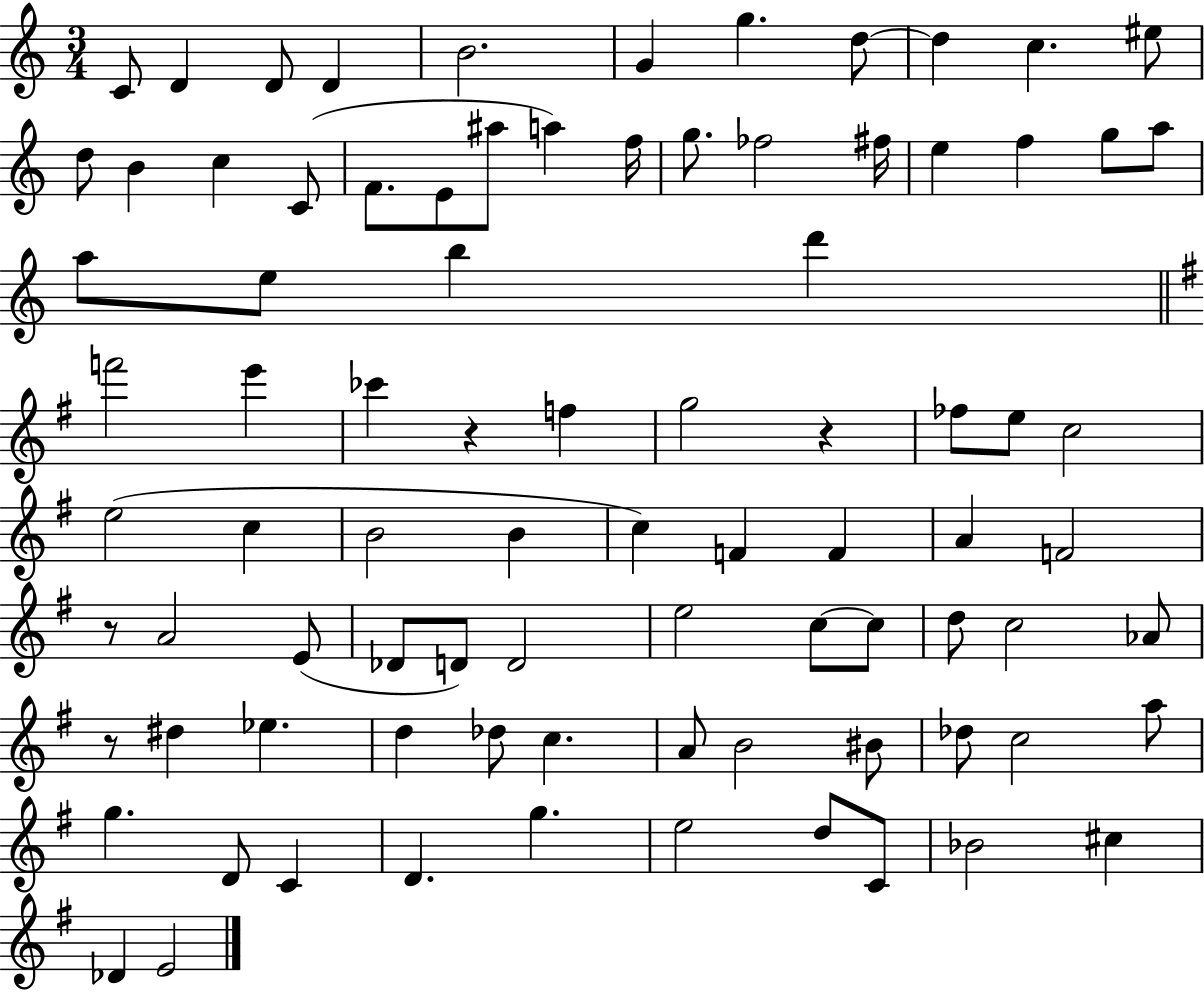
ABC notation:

X:1
T:
M:3/4
L:1/8
K:C
C D2 D D2 | B6 | G2 g3 d- | d2 c3 ^e |
d B2 c2 (C | F3/2 E ^a =a2) f/2 | g3/2 _f4 ^f/2 | e2 f2 g a |
a e b2 d'2 ||
K:Em
=f'4 e'2 | _c'2 z2 =f2 | g4 z2 | _f e c4 |
(e4 c2 | B4 B2 | c2) =F2 =F2 | A2 =F4 |
z A4 (E | _D =D) =D4 | e4 c- c | d c4 _A |
z ^d2 _e3 | d2 _d c3 | A B4 ^B | _d c4 a |
g3 D C2 | D3 g3 | e4 d C | _B4 ^c2 |
_D2 E4 |]